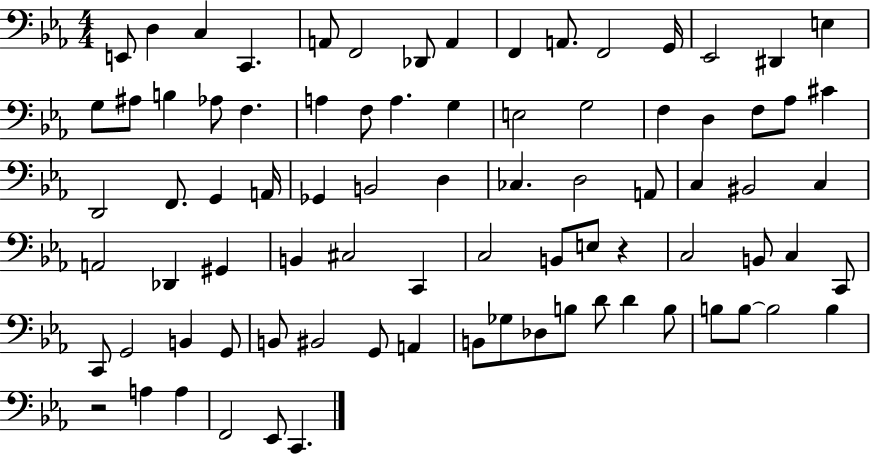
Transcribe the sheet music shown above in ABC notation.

X:1
T:
M:4/4
L:1/8
K:Eb clef=bass
=E,, D,2 C,2 C,,3 | =A,, F,,4 _D,, =A,,2 | F,,2 =A,,3/2 F,,4 G,,/2 | E,,4 ^D,,2 =E,2 |
G, ^A, =B,2 _A, F,3 | =A,2 F, =A,3 G,2 | =E,4 G,4 | F,2 D,2 F, A, ^C2 |
D,,4 F,,3/2 G,,2 =A,,/2 | _G,,2 =B,,4 D,2 | _C,3 D,4 =A,, | C,2 ^B,,4 C,2 |
=A,,4 _D,,2 ^G,,2 | =B,,2 ^C,4 =C,,2 | C,4 =B,, =E, z2 | C,4 =B,, C,2 C,, |
C,, G,,4 =B,,2 G,, | =B,, ^B,,4 G,, =A,,2 | =B,, _G, _D, =B, =D =D2 =B, | =B, =B,- =B,4 =B,2 |
z4 =A,2 =A,2 | F,,4 E,, C,,3 |]